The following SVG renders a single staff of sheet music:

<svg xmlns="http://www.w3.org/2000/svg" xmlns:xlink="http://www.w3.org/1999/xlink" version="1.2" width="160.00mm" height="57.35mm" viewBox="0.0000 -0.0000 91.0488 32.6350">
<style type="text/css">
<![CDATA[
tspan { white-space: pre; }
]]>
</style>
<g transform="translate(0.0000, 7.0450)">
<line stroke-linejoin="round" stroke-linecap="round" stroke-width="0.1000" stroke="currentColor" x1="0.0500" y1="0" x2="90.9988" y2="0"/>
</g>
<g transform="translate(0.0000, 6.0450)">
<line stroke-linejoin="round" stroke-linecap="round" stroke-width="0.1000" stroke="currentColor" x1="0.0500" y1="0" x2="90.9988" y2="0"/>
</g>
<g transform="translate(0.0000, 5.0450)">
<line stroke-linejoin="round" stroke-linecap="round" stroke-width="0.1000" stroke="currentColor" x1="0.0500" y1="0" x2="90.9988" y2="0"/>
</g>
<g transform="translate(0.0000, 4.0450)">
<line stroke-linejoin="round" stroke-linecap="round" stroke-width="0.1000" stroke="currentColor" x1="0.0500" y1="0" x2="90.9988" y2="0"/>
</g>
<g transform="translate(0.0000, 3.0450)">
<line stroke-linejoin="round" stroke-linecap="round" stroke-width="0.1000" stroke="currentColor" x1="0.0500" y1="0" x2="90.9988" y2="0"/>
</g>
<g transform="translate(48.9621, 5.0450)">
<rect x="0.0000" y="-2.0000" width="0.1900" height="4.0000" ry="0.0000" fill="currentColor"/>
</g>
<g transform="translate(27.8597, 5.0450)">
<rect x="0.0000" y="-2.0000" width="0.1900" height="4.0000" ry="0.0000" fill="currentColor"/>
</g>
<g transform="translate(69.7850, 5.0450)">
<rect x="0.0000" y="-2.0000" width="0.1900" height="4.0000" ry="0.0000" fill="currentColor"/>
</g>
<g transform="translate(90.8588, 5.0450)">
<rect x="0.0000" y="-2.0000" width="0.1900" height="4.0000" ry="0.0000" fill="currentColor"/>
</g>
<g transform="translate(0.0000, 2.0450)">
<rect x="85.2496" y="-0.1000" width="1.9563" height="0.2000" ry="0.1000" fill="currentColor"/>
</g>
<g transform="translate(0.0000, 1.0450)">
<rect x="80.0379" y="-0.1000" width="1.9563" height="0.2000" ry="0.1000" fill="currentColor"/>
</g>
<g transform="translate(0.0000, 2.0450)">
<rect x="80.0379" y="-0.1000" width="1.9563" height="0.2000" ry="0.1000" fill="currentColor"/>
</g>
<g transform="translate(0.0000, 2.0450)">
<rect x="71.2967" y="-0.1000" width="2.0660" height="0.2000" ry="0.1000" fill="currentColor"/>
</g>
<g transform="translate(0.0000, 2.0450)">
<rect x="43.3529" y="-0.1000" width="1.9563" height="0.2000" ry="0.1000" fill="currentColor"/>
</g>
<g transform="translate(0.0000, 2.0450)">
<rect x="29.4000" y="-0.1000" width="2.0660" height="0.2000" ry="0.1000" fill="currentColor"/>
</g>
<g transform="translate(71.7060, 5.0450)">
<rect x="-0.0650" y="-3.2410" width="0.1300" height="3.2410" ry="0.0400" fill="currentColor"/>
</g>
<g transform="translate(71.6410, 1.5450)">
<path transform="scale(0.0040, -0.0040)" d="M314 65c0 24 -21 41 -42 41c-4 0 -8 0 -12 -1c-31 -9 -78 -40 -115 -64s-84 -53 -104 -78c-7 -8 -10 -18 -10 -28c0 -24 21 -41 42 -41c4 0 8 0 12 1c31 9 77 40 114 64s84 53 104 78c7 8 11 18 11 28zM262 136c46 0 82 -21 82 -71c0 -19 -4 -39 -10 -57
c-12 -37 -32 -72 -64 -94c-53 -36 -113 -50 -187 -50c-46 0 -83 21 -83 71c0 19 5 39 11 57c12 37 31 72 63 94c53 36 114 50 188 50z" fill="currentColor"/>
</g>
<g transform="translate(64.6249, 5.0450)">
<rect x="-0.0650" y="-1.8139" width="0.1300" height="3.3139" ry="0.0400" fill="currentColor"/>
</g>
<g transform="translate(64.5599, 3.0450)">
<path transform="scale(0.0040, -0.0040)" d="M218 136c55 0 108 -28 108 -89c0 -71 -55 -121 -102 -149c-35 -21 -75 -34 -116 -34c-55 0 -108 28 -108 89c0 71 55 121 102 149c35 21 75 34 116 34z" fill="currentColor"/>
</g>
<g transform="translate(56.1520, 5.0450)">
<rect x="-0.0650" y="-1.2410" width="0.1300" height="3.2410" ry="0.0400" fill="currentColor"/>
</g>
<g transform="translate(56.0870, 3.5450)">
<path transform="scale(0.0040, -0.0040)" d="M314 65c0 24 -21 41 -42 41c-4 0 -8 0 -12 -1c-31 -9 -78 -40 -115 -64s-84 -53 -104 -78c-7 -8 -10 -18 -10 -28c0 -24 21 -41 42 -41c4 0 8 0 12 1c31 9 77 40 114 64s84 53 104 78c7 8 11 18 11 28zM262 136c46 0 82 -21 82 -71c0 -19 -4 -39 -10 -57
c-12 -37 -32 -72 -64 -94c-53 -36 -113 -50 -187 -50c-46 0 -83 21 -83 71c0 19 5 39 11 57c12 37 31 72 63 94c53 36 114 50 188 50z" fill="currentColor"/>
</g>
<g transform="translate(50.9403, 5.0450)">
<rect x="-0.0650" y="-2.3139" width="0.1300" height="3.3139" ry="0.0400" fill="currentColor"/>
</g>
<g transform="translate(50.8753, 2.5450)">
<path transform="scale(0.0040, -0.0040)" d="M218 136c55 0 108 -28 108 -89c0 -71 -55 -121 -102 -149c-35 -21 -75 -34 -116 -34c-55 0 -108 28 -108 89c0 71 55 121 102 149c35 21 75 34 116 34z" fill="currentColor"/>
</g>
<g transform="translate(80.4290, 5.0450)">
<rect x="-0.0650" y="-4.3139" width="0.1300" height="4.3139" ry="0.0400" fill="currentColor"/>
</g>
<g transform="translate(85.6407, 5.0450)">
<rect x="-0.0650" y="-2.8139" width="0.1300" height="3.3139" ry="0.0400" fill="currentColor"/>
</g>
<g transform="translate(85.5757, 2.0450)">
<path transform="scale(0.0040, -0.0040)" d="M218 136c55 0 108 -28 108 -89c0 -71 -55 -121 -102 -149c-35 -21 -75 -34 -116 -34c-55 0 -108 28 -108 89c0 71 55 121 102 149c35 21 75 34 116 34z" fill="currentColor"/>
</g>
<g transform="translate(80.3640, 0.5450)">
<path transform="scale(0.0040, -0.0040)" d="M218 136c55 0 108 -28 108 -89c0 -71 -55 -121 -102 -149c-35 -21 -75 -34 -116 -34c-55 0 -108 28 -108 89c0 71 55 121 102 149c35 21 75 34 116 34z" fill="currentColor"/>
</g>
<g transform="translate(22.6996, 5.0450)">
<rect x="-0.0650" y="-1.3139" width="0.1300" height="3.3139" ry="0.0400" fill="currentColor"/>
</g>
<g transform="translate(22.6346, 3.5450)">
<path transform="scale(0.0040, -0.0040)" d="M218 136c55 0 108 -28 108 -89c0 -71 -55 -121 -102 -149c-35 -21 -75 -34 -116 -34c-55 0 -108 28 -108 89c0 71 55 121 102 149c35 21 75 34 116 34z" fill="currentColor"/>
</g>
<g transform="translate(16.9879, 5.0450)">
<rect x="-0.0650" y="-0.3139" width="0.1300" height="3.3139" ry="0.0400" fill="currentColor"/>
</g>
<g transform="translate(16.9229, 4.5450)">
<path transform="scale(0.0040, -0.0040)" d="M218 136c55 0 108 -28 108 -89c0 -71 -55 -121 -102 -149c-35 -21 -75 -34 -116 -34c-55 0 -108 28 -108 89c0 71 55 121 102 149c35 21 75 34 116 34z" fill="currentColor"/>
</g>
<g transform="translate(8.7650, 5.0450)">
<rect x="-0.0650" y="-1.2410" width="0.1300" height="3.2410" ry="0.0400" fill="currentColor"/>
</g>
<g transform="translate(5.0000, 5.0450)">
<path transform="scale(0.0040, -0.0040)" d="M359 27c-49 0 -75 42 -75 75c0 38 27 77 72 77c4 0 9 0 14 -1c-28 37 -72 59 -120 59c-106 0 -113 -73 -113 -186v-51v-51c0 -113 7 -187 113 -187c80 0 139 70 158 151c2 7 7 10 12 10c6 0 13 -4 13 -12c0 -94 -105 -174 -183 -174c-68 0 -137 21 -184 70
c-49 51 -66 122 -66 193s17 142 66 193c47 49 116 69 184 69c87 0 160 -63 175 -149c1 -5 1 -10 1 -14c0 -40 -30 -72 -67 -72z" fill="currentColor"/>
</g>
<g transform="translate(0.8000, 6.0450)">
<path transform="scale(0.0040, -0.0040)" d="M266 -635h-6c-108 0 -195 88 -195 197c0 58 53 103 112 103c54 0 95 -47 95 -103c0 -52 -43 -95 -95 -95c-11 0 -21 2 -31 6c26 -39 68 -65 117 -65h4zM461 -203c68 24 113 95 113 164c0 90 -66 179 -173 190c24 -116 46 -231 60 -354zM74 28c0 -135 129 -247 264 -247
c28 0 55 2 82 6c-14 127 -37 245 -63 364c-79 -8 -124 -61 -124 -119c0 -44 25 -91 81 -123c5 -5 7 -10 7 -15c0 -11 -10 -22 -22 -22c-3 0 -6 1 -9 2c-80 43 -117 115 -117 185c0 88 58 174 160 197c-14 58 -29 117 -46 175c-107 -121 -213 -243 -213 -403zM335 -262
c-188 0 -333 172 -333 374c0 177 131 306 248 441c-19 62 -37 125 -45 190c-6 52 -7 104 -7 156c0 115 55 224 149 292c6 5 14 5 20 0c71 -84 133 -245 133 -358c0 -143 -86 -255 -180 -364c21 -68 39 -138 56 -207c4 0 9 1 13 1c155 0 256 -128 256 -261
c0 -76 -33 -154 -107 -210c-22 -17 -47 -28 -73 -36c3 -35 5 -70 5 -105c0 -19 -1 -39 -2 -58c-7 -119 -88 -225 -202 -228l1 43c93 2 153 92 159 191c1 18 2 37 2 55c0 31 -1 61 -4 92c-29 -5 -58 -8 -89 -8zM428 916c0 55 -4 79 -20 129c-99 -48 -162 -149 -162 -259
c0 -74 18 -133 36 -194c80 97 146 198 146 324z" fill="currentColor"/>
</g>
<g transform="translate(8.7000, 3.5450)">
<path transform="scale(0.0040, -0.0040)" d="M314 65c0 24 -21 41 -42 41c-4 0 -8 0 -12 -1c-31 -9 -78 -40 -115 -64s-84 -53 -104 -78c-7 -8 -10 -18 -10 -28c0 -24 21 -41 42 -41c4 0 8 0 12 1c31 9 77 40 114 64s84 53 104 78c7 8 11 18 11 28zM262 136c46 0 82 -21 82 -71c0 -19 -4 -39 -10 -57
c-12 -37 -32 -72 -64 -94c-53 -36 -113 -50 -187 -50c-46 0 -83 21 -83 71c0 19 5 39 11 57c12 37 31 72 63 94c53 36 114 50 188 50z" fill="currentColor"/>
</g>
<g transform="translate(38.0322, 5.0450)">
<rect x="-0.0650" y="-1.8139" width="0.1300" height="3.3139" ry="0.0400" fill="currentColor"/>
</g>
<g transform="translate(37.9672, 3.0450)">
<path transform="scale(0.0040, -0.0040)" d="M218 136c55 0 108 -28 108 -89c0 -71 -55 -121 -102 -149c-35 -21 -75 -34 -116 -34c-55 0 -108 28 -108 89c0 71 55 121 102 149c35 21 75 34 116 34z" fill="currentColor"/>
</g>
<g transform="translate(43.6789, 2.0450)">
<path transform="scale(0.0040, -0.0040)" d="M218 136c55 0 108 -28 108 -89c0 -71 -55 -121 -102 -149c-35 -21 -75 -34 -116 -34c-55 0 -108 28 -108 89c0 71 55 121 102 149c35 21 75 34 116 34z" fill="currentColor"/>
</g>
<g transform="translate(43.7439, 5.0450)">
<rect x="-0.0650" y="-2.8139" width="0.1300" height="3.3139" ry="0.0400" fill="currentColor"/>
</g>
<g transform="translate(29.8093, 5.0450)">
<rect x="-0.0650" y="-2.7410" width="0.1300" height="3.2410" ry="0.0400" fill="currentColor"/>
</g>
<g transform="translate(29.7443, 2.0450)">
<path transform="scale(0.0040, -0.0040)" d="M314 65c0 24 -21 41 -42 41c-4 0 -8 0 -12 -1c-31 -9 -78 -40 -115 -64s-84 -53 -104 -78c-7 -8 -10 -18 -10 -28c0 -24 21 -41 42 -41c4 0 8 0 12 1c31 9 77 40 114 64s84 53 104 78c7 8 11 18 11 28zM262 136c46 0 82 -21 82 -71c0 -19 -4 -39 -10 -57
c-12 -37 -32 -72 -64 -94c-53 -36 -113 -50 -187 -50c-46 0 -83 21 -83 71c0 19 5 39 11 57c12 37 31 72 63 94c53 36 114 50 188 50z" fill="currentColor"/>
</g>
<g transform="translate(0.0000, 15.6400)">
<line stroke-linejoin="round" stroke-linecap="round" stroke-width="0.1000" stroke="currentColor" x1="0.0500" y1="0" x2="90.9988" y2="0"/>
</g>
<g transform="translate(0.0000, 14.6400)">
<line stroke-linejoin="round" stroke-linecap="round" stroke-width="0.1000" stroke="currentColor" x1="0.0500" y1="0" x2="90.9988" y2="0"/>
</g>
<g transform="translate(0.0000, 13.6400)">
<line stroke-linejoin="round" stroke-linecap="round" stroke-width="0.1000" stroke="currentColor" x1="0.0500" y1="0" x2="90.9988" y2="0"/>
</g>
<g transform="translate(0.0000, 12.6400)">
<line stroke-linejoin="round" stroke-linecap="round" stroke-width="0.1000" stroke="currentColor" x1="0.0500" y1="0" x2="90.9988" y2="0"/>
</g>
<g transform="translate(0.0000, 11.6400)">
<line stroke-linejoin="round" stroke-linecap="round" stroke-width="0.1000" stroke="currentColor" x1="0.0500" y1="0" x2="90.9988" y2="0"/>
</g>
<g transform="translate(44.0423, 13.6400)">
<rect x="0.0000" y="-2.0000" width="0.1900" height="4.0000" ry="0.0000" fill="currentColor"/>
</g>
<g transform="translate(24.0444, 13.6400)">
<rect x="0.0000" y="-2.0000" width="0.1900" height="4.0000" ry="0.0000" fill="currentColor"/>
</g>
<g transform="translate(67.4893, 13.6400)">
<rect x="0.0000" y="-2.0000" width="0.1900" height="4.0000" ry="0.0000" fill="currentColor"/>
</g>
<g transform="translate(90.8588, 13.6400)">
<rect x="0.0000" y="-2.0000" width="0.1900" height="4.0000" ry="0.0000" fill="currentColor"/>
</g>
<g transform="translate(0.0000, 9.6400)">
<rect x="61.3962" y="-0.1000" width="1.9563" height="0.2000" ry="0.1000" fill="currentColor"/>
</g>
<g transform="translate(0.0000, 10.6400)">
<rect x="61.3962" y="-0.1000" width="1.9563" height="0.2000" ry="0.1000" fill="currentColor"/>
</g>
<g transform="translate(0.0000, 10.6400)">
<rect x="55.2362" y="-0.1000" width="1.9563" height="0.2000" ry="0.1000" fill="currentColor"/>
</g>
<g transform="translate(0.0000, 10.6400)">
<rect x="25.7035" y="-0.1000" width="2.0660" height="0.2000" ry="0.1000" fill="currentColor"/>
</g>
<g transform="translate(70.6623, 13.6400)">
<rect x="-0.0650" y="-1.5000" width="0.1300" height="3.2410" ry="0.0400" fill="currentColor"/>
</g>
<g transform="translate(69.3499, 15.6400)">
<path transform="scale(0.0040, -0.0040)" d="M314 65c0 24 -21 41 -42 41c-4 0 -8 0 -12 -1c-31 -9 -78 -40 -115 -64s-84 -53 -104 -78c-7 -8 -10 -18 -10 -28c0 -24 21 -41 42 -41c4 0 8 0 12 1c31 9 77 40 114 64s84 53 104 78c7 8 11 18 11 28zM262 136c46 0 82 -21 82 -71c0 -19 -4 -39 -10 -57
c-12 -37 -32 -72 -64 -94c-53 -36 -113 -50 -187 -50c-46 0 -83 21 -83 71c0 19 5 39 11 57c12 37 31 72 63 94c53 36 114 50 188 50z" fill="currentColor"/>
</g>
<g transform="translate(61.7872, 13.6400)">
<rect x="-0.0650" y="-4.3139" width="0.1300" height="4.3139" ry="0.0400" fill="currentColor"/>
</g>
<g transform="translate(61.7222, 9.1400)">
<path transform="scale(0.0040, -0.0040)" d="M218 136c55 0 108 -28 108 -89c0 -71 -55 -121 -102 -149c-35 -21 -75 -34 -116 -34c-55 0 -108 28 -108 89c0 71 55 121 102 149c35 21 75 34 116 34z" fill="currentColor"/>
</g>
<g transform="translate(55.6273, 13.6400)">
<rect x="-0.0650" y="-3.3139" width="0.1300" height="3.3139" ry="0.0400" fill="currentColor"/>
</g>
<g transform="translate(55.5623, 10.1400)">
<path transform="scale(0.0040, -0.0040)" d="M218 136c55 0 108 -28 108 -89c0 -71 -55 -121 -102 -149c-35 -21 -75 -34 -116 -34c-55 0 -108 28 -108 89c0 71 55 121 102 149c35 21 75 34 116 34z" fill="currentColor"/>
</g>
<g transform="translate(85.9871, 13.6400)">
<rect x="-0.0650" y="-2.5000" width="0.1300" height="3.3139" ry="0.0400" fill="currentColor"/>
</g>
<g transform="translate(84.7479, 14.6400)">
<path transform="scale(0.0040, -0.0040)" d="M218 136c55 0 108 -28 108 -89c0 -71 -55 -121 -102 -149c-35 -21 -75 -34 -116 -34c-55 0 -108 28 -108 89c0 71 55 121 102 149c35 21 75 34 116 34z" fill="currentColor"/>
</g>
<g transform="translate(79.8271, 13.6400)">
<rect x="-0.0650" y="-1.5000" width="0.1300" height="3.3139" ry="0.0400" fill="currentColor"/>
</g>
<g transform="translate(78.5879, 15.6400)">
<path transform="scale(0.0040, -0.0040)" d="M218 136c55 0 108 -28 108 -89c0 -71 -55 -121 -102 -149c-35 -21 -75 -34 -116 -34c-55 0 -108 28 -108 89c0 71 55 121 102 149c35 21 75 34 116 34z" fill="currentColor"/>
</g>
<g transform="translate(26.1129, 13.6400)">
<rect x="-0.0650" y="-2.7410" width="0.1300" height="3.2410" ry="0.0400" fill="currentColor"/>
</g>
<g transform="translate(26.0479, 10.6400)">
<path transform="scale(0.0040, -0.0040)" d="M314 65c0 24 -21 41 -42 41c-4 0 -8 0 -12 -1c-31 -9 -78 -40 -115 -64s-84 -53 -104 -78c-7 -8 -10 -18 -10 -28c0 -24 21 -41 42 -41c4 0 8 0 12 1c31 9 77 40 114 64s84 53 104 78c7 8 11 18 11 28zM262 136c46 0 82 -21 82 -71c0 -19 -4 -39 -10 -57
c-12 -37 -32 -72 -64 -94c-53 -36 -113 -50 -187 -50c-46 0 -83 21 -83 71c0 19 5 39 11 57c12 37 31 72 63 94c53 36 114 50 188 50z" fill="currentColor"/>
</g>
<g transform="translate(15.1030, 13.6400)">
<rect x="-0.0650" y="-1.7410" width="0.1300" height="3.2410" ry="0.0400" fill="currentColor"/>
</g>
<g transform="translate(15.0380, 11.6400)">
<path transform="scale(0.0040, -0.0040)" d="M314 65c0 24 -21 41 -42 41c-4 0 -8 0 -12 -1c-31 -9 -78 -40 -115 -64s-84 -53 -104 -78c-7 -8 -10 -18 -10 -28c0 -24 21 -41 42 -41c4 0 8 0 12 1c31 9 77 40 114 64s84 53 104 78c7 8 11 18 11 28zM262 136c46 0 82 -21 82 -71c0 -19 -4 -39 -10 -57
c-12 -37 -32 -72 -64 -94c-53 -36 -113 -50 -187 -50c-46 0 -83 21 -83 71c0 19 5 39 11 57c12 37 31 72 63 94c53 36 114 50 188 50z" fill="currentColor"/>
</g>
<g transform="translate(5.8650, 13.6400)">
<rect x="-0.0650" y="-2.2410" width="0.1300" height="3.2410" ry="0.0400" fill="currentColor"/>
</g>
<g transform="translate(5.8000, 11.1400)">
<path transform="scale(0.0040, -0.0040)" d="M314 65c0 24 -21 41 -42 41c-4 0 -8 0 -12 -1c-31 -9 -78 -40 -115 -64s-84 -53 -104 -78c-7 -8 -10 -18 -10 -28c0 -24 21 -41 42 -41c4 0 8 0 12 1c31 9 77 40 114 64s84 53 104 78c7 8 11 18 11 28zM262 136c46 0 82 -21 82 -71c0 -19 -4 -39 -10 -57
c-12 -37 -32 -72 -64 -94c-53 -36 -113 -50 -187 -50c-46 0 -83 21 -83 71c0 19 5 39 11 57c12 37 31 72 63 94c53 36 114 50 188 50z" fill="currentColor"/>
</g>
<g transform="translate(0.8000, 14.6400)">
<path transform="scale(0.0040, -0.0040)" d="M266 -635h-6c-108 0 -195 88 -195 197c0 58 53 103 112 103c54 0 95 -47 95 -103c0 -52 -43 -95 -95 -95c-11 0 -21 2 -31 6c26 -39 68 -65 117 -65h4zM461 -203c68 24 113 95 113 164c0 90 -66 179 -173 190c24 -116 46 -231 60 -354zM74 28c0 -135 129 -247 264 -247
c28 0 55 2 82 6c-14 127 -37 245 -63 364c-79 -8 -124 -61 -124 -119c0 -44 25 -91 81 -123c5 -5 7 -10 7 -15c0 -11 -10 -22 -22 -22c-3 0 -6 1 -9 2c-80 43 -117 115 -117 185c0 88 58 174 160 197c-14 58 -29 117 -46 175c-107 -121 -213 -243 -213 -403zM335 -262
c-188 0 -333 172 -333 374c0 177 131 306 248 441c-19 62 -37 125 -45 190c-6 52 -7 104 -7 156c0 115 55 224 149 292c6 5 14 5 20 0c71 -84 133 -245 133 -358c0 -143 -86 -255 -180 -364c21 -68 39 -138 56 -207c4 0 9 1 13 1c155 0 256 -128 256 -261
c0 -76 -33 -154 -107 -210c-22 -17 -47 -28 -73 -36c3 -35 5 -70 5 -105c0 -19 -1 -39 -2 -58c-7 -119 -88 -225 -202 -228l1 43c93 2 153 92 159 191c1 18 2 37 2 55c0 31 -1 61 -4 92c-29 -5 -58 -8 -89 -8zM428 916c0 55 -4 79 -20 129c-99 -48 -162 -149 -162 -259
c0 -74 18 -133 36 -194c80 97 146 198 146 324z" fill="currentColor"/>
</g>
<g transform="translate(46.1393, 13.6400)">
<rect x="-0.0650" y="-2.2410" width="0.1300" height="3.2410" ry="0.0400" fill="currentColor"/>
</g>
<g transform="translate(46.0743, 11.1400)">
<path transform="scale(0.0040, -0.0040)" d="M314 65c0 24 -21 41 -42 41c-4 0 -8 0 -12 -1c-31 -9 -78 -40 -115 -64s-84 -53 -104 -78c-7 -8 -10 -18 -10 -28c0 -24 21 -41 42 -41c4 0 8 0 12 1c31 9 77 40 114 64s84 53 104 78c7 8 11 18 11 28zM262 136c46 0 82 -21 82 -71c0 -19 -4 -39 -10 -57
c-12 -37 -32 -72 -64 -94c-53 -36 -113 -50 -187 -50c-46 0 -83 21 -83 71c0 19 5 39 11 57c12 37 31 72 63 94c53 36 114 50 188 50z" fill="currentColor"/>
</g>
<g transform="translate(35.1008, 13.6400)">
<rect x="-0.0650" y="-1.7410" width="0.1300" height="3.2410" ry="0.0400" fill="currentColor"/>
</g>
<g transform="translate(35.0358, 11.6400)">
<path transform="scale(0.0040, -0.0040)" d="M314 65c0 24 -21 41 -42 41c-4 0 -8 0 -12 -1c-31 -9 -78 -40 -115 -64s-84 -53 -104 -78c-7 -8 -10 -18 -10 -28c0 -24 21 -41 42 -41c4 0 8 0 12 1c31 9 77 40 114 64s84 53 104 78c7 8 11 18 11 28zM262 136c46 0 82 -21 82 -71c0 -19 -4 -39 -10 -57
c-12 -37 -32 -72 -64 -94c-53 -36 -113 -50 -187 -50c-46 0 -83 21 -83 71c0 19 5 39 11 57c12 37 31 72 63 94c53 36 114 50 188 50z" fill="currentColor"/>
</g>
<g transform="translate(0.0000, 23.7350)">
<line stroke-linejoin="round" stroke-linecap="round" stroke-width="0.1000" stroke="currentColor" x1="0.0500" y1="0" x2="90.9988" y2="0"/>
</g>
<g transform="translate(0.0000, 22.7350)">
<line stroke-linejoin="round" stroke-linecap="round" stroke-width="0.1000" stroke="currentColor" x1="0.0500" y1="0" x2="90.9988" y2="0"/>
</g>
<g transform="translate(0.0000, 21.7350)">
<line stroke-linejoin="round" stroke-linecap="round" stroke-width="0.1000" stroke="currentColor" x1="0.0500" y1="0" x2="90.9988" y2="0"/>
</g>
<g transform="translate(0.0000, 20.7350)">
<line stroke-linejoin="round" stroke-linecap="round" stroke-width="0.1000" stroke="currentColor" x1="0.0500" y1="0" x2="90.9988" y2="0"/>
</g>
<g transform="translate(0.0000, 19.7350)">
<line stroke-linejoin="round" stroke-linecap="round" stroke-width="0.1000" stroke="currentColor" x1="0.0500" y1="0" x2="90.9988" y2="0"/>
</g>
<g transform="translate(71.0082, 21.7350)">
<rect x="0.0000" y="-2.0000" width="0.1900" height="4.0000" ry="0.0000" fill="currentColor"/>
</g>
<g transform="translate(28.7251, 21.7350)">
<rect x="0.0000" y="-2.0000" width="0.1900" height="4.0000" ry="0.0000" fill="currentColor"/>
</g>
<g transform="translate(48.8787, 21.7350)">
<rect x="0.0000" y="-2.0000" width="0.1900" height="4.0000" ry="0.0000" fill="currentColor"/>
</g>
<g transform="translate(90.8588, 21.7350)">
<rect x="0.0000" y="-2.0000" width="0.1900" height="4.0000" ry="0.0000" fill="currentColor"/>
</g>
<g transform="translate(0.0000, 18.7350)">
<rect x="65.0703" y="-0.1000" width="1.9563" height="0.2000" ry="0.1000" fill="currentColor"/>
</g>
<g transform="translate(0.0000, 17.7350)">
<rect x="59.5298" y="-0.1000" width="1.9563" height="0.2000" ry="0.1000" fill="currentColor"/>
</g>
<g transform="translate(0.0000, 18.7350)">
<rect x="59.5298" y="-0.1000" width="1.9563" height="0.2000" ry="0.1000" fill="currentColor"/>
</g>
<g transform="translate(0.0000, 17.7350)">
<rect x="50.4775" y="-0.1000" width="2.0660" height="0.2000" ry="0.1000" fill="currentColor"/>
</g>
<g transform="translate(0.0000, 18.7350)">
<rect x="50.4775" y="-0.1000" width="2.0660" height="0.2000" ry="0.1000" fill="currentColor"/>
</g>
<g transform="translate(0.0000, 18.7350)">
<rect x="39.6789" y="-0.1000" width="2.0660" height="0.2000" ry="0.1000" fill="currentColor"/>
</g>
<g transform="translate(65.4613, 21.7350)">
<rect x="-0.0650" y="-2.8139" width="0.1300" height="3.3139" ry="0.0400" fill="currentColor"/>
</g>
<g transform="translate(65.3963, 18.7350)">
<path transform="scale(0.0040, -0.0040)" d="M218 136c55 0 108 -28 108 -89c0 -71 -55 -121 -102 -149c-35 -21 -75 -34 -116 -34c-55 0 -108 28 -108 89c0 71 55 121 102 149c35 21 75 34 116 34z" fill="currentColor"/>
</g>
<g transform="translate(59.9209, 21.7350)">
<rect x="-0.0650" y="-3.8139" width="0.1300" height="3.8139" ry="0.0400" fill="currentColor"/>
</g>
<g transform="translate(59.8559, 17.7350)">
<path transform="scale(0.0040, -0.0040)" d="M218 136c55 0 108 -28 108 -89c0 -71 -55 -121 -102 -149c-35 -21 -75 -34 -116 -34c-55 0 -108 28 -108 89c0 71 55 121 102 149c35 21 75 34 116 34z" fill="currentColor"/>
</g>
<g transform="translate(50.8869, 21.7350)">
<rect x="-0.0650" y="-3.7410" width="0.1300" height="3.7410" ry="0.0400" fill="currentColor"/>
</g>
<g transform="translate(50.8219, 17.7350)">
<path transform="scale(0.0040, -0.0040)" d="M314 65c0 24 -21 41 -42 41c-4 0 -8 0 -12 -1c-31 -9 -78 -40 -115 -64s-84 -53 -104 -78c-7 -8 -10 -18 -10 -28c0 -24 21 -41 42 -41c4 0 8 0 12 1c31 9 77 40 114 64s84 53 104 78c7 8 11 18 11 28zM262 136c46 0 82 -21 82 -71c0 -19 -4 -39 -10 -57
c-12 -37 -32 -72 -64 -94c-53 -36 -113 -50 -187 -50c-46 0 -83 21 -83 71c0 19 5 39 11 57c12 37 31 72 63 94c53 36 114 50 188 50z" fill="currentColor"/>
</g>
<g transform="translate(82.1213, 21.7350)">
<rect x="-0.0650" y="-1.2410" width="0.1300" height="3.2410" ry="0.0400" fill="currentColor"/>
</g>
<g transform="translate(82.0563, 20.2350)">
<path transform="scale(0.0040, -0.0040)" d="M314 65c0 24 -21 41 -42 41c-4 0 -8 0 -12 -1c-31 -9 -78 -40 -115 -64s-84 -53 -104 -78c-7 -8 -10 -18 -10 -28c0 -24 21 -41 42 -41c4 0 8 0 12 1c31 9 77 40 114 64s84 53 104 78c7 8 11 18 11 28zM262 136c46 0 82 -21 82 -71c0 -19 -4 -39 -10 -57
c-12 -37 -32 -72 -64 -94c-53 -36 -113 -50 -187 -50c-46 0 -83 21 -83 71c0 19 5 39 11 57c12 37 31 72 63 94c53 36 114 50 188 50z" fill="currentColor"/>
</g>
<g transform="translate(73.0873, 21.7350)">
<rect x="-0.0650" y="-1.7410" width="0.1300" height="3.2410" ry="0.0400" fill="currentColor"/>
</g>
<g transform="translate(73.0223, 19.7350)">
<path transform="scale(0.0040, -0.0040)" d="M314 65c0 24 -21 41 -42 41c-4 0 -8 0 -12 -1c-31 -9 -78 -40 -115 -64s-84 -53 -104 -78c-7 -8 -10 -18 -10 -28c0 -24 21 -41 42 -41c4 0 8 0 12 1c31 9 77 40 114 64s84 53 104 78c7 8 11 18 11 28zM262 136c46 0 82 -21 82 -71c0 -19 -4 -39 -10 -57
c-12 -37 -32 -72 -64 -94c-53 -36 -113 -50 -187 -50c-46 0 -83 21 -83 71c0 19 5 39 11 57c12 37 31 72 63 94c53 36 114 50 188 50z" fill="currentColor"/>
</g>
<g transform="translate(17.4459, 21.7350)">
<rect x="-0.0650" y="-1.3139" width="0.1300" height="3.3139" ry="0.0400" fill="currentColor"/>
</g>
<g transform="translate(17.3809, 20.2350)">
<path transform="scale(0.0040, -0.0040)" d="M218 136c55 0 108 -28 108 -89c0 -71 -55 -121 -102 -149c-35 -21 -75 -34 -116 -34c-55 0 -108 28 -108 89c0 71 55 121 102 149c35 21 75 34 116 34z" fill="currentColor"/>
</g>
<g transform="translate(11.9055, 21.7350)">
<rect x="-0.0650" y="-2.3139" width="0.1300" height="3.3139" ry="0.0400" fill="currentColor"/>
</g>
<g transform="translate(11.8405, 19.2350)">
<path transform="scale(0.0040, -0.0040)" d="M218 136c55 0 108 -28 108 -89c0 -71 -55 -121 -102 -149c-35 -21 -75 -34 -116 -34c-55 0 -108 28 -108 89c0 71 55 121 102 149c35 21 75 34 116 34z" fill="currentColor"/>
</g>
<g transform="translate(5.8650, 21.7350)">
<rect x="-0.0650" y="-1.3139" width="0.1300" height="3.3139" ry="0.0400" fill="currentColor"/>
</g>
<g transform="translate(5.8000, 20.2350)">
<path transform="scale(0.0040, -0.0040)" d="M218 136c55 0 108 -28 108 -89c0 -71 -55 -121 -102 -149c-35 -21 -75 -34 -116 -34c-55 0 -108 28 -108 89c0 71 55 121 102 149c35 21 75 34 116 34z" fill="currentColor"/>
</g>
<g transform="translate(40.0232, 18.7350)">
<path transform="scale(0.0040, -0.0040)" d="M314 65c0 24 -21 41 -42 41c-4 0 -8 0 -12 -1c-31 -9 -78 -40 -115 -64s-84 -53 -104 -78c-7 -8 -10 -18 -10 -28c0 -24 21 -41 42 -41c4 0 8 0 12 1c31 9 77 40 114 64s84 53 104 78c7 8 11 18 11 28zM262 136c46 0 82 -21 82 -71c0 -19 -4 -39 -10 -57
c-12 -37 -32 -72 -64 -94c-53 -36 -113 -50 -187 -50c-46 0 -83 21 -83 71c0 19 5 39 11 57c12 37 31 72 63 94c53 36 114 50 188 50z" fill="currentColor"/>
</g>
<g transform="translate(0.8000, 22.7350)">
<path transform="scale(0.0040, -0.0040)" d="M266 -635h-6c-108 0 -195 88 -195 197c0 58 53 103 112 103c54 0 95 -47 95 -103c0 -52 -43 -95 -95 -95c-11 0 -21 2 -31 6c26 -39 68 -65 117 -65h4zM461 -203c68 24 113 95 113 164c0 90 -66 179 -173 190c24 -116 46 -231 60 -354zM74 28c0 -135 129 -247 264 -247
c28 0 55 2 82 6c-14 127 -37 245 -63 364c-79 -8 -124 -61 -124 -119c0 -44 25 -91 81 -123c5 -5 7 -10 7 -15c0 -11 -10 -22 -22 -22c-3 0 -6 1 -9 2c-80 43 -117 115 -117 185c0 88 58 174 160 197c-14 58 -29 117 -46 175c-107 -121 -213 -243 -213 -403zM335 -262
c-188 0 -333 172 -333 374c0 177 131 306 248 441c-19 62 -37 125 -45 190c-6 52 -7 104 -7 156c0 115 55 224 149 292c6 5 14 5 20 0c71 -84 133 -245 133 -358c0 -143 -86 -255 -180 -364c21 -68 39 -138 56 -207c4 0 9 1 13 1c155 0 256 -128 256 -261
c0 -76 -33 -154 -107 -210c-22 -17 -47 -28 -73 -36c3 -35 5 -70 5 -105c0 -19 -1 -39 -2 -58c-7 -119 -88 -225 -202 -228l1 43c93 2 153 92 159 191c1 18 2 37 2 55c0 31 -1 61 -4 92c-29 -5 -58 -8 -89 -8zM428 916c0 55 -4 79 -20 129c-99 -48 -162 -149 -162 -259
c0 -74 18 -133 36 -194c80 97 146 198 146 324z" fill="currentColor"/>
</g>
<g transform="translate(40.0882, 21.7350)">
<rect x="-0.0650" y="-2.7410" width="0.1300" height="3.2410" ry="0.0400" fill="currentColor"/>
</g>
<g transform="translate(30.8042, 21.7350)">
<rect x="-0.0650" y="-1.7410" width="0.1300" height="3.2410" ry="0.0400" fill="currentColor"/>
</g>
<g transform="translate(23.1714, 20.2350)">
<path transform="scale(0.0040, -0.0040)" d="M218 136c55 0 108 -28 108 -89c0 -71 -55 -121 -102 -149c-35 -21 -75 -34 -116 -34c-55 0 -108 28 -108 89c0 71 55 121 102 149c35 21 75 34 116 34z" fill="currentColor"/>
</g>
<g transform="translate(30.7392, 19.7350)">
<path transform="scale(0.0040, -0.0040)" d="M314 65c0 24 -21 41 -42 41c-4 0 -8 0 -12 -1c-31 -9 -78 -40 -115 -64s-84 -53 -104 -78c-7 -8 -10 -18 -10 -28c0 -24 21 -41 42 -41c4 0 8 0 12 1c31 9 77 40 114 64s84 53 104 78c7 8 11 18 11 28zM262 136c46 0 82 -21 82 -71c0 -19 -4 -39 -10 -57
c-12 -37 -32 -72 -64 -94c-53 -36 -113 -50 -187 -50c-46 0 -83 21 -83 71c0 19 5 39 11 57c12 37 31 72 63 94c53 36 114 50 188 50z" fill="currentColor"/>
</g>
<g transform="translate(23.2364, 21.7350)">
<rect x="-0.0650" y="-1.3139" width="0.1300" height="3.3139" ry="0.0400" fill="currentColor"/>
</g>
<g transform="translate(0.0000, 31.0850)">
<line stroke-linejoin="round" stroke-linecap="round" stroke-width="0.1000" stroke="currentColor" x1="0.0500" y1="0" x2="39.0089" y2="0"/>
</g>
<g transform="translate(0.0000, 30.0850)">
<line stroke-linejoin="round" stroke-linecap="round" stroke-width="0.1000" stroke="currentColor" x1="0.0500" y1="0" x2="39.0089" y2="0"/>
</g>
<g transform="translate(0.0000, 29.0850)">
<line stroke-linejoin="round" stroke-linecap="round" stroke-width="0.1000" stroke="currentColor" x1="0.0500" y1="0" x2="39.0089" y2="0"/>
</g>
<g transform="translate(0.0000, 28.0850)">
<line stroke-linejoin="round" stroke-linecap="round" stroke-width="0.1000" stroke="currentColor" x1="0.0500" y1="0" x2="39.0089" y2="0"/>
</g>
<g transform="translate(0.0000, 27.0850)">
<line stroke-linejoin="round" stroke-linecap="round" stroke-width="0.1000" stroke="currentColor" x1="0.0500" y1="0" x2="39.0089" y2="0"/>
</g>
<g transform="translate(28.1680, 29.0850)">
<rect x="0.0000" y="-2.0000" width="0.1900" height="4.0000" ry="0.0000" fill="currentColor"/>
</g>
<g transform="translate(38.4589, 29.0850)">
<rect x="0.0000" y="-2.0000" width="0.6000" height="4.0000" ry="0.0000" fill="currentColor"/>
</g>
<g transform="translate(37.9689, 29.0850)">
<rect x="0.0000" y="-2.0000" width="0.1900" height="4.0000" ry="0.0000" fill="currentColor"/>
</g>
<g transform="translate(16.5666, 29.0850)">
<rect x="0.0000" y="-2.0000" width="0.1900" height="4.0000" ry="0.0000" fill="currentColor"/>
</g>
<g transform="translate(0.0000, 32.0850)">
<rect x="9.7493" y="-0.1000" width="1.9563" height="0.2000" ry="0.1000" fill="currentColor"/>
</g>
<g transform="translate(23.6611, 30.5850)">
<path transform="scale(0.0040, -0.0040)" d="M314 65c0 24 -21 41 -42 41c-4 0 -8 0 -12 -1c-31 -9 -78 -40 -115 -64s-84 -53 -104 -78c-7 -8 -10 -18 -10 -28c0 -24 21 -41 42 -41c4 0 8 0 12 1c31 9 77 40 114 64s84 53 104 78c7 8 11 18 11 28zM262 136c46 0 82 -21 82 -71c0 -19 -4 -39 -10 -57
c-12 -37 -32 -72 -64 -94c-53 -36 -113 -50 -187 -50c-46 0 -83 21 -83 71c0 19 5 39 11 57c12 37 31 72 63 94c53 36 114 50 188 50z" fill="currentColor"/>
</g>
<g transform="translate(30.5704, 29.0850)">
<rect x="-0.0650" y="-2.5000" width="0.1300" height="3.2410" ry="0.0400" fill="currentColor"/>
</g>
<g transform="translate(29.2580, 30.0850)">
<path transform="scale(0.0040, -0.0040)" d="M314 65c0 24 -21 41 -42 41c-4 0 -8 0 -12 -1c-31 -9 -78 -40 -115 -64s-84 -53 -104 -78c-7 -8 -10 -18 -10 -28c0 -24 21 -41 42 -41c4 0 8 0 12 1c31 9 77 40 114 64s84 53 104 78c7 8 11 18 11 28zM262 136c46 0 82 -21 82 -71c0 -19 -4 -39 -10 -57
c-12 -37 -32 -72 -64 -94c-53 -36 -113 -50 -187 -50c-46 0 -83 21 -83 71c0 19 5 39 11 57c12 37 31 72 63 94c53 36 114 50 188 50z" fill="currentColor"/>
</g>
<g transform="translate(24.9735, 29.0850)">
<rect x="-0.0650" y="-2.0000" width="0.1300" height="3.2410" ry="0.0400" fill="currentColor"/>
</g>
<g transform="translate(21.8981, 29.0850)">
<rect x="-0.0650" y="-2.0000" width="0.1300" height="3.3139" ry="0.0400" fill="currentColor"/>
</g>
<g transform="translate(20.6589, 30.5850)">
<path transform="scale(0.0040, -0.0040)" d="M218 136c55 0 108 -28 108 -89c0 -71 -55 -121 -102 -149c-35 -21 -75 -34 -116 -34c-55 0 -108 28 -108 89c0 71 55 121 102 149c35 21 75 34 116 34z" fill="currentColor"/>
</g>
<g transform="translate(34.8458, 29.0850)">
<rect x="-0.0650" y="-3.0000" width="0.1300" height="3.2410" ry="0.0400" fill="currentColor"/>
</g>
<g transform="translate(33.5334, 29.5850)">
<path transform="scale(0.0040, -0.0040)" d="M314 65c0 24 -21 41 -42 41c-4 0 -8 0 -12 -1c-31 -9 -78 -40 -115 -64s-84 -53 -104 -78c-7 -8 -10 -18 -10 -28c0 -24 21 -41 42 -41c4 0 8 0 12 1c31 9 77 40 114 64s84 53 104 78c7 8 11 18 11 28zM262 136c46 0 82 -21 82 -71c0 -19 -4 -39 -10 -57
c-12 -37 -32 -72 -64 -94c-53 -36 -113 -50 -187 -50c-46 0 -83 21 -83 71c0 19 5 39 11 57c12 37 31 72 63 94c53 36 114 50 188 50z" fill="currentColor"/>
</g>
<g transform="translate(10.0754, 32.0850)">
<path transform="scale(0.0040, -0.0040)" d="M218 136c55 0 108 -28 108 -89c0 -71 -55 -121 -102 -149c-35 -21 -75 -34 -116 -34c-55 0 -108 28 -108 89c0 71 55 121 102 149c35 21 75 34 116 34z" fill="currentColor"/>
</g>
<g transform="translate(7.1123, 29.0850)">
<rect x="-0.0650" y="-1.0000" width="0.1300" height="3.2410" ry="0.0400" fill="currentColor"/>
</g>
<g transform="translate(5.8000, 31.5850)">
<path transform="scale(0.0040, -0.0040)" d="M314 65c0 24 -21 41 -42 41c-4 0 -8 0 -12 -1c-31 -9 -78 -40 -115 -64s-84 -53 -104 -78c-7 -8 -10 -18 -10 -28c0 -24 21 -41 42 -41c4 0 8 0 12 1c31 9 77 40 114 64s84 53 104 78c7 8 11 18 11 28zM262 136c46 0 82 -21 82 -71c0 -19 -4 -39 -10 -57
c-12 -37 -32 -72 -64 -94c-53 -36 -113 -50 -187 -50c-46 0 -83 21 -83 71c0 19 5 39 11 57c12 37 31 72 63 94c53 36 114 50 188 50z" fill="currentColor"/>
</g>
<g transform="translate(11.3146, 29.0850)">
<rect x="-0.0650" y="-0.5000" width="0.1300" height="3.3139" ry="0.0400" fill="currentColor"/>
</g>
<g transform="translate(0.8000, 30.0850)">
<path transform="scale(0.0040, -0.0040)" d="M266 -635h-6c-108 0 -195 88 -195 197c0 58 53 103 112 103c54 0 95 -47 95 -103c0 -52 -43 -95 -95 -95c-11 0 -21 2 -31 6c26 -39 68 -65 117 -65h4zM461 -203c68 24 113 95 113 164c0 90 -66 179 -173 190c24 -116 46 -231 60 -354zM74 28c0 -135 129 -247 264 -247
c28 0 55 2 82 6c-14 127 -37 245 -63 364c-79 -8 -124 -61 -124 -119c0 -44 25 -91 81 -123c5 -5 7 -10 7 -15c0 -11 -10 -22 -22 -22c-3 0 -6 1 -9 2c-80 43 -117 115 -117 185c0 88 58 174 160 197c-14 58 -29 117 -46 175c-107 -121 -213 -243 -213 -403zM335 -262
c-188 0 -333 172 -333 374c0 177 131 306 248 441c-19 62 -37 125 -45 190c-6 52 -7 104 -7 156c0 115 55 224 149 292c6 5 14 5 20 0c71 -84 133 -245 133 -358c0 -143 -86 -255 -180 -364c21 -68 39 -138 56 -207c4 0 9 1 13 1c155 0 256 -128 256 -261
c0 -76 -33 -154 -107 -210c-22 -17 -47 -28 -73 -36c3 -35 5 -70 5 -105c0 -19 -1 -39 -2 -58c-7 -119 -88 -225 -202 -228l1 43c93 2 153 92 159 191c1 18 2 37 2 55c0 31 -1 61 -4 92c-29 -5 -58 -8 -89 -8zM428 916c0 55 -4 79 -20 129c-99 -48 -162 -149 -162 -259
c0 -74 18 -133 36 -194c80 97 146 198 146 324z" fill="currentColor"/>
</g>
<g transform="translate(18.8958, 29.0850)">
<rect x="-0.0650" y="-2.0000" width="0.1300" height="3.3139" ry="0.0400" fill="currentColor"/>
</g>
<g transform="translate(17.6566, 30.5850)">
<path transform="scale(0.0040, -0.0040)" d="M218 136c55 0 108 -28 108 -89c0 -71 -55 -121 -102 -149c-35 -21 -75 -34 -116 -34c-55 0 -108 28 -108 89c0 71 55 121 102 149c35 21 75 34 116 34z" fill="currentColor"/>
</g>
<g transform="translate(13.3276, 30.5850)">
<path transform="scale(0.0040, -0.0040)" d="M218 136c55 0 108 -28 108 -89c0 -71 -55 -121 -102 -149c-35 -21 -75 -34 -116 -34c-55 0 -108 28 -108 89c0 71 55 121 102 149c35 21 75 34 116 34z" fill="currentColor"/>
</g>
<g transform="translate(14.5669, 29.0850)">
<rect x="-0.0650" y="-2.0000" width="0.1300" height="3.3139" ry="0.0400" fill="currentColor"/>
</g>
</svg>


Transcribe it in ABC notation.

X:1
T:
M:C
L:1/8
K:C
e4 c2 e2 | a4 f2 a2 | g2 e4 f2 | b4 d'2 a2 |
g4 f4 | a4 f4 | g4 b2 d'2 | E4 E2 G2 |
e2 g2 e2 e2 | f4 a4 | c'4 c'2 a2 | f4 e4 |
D4 C2 F2 | F2 F2 F4 | G4 A4 |]